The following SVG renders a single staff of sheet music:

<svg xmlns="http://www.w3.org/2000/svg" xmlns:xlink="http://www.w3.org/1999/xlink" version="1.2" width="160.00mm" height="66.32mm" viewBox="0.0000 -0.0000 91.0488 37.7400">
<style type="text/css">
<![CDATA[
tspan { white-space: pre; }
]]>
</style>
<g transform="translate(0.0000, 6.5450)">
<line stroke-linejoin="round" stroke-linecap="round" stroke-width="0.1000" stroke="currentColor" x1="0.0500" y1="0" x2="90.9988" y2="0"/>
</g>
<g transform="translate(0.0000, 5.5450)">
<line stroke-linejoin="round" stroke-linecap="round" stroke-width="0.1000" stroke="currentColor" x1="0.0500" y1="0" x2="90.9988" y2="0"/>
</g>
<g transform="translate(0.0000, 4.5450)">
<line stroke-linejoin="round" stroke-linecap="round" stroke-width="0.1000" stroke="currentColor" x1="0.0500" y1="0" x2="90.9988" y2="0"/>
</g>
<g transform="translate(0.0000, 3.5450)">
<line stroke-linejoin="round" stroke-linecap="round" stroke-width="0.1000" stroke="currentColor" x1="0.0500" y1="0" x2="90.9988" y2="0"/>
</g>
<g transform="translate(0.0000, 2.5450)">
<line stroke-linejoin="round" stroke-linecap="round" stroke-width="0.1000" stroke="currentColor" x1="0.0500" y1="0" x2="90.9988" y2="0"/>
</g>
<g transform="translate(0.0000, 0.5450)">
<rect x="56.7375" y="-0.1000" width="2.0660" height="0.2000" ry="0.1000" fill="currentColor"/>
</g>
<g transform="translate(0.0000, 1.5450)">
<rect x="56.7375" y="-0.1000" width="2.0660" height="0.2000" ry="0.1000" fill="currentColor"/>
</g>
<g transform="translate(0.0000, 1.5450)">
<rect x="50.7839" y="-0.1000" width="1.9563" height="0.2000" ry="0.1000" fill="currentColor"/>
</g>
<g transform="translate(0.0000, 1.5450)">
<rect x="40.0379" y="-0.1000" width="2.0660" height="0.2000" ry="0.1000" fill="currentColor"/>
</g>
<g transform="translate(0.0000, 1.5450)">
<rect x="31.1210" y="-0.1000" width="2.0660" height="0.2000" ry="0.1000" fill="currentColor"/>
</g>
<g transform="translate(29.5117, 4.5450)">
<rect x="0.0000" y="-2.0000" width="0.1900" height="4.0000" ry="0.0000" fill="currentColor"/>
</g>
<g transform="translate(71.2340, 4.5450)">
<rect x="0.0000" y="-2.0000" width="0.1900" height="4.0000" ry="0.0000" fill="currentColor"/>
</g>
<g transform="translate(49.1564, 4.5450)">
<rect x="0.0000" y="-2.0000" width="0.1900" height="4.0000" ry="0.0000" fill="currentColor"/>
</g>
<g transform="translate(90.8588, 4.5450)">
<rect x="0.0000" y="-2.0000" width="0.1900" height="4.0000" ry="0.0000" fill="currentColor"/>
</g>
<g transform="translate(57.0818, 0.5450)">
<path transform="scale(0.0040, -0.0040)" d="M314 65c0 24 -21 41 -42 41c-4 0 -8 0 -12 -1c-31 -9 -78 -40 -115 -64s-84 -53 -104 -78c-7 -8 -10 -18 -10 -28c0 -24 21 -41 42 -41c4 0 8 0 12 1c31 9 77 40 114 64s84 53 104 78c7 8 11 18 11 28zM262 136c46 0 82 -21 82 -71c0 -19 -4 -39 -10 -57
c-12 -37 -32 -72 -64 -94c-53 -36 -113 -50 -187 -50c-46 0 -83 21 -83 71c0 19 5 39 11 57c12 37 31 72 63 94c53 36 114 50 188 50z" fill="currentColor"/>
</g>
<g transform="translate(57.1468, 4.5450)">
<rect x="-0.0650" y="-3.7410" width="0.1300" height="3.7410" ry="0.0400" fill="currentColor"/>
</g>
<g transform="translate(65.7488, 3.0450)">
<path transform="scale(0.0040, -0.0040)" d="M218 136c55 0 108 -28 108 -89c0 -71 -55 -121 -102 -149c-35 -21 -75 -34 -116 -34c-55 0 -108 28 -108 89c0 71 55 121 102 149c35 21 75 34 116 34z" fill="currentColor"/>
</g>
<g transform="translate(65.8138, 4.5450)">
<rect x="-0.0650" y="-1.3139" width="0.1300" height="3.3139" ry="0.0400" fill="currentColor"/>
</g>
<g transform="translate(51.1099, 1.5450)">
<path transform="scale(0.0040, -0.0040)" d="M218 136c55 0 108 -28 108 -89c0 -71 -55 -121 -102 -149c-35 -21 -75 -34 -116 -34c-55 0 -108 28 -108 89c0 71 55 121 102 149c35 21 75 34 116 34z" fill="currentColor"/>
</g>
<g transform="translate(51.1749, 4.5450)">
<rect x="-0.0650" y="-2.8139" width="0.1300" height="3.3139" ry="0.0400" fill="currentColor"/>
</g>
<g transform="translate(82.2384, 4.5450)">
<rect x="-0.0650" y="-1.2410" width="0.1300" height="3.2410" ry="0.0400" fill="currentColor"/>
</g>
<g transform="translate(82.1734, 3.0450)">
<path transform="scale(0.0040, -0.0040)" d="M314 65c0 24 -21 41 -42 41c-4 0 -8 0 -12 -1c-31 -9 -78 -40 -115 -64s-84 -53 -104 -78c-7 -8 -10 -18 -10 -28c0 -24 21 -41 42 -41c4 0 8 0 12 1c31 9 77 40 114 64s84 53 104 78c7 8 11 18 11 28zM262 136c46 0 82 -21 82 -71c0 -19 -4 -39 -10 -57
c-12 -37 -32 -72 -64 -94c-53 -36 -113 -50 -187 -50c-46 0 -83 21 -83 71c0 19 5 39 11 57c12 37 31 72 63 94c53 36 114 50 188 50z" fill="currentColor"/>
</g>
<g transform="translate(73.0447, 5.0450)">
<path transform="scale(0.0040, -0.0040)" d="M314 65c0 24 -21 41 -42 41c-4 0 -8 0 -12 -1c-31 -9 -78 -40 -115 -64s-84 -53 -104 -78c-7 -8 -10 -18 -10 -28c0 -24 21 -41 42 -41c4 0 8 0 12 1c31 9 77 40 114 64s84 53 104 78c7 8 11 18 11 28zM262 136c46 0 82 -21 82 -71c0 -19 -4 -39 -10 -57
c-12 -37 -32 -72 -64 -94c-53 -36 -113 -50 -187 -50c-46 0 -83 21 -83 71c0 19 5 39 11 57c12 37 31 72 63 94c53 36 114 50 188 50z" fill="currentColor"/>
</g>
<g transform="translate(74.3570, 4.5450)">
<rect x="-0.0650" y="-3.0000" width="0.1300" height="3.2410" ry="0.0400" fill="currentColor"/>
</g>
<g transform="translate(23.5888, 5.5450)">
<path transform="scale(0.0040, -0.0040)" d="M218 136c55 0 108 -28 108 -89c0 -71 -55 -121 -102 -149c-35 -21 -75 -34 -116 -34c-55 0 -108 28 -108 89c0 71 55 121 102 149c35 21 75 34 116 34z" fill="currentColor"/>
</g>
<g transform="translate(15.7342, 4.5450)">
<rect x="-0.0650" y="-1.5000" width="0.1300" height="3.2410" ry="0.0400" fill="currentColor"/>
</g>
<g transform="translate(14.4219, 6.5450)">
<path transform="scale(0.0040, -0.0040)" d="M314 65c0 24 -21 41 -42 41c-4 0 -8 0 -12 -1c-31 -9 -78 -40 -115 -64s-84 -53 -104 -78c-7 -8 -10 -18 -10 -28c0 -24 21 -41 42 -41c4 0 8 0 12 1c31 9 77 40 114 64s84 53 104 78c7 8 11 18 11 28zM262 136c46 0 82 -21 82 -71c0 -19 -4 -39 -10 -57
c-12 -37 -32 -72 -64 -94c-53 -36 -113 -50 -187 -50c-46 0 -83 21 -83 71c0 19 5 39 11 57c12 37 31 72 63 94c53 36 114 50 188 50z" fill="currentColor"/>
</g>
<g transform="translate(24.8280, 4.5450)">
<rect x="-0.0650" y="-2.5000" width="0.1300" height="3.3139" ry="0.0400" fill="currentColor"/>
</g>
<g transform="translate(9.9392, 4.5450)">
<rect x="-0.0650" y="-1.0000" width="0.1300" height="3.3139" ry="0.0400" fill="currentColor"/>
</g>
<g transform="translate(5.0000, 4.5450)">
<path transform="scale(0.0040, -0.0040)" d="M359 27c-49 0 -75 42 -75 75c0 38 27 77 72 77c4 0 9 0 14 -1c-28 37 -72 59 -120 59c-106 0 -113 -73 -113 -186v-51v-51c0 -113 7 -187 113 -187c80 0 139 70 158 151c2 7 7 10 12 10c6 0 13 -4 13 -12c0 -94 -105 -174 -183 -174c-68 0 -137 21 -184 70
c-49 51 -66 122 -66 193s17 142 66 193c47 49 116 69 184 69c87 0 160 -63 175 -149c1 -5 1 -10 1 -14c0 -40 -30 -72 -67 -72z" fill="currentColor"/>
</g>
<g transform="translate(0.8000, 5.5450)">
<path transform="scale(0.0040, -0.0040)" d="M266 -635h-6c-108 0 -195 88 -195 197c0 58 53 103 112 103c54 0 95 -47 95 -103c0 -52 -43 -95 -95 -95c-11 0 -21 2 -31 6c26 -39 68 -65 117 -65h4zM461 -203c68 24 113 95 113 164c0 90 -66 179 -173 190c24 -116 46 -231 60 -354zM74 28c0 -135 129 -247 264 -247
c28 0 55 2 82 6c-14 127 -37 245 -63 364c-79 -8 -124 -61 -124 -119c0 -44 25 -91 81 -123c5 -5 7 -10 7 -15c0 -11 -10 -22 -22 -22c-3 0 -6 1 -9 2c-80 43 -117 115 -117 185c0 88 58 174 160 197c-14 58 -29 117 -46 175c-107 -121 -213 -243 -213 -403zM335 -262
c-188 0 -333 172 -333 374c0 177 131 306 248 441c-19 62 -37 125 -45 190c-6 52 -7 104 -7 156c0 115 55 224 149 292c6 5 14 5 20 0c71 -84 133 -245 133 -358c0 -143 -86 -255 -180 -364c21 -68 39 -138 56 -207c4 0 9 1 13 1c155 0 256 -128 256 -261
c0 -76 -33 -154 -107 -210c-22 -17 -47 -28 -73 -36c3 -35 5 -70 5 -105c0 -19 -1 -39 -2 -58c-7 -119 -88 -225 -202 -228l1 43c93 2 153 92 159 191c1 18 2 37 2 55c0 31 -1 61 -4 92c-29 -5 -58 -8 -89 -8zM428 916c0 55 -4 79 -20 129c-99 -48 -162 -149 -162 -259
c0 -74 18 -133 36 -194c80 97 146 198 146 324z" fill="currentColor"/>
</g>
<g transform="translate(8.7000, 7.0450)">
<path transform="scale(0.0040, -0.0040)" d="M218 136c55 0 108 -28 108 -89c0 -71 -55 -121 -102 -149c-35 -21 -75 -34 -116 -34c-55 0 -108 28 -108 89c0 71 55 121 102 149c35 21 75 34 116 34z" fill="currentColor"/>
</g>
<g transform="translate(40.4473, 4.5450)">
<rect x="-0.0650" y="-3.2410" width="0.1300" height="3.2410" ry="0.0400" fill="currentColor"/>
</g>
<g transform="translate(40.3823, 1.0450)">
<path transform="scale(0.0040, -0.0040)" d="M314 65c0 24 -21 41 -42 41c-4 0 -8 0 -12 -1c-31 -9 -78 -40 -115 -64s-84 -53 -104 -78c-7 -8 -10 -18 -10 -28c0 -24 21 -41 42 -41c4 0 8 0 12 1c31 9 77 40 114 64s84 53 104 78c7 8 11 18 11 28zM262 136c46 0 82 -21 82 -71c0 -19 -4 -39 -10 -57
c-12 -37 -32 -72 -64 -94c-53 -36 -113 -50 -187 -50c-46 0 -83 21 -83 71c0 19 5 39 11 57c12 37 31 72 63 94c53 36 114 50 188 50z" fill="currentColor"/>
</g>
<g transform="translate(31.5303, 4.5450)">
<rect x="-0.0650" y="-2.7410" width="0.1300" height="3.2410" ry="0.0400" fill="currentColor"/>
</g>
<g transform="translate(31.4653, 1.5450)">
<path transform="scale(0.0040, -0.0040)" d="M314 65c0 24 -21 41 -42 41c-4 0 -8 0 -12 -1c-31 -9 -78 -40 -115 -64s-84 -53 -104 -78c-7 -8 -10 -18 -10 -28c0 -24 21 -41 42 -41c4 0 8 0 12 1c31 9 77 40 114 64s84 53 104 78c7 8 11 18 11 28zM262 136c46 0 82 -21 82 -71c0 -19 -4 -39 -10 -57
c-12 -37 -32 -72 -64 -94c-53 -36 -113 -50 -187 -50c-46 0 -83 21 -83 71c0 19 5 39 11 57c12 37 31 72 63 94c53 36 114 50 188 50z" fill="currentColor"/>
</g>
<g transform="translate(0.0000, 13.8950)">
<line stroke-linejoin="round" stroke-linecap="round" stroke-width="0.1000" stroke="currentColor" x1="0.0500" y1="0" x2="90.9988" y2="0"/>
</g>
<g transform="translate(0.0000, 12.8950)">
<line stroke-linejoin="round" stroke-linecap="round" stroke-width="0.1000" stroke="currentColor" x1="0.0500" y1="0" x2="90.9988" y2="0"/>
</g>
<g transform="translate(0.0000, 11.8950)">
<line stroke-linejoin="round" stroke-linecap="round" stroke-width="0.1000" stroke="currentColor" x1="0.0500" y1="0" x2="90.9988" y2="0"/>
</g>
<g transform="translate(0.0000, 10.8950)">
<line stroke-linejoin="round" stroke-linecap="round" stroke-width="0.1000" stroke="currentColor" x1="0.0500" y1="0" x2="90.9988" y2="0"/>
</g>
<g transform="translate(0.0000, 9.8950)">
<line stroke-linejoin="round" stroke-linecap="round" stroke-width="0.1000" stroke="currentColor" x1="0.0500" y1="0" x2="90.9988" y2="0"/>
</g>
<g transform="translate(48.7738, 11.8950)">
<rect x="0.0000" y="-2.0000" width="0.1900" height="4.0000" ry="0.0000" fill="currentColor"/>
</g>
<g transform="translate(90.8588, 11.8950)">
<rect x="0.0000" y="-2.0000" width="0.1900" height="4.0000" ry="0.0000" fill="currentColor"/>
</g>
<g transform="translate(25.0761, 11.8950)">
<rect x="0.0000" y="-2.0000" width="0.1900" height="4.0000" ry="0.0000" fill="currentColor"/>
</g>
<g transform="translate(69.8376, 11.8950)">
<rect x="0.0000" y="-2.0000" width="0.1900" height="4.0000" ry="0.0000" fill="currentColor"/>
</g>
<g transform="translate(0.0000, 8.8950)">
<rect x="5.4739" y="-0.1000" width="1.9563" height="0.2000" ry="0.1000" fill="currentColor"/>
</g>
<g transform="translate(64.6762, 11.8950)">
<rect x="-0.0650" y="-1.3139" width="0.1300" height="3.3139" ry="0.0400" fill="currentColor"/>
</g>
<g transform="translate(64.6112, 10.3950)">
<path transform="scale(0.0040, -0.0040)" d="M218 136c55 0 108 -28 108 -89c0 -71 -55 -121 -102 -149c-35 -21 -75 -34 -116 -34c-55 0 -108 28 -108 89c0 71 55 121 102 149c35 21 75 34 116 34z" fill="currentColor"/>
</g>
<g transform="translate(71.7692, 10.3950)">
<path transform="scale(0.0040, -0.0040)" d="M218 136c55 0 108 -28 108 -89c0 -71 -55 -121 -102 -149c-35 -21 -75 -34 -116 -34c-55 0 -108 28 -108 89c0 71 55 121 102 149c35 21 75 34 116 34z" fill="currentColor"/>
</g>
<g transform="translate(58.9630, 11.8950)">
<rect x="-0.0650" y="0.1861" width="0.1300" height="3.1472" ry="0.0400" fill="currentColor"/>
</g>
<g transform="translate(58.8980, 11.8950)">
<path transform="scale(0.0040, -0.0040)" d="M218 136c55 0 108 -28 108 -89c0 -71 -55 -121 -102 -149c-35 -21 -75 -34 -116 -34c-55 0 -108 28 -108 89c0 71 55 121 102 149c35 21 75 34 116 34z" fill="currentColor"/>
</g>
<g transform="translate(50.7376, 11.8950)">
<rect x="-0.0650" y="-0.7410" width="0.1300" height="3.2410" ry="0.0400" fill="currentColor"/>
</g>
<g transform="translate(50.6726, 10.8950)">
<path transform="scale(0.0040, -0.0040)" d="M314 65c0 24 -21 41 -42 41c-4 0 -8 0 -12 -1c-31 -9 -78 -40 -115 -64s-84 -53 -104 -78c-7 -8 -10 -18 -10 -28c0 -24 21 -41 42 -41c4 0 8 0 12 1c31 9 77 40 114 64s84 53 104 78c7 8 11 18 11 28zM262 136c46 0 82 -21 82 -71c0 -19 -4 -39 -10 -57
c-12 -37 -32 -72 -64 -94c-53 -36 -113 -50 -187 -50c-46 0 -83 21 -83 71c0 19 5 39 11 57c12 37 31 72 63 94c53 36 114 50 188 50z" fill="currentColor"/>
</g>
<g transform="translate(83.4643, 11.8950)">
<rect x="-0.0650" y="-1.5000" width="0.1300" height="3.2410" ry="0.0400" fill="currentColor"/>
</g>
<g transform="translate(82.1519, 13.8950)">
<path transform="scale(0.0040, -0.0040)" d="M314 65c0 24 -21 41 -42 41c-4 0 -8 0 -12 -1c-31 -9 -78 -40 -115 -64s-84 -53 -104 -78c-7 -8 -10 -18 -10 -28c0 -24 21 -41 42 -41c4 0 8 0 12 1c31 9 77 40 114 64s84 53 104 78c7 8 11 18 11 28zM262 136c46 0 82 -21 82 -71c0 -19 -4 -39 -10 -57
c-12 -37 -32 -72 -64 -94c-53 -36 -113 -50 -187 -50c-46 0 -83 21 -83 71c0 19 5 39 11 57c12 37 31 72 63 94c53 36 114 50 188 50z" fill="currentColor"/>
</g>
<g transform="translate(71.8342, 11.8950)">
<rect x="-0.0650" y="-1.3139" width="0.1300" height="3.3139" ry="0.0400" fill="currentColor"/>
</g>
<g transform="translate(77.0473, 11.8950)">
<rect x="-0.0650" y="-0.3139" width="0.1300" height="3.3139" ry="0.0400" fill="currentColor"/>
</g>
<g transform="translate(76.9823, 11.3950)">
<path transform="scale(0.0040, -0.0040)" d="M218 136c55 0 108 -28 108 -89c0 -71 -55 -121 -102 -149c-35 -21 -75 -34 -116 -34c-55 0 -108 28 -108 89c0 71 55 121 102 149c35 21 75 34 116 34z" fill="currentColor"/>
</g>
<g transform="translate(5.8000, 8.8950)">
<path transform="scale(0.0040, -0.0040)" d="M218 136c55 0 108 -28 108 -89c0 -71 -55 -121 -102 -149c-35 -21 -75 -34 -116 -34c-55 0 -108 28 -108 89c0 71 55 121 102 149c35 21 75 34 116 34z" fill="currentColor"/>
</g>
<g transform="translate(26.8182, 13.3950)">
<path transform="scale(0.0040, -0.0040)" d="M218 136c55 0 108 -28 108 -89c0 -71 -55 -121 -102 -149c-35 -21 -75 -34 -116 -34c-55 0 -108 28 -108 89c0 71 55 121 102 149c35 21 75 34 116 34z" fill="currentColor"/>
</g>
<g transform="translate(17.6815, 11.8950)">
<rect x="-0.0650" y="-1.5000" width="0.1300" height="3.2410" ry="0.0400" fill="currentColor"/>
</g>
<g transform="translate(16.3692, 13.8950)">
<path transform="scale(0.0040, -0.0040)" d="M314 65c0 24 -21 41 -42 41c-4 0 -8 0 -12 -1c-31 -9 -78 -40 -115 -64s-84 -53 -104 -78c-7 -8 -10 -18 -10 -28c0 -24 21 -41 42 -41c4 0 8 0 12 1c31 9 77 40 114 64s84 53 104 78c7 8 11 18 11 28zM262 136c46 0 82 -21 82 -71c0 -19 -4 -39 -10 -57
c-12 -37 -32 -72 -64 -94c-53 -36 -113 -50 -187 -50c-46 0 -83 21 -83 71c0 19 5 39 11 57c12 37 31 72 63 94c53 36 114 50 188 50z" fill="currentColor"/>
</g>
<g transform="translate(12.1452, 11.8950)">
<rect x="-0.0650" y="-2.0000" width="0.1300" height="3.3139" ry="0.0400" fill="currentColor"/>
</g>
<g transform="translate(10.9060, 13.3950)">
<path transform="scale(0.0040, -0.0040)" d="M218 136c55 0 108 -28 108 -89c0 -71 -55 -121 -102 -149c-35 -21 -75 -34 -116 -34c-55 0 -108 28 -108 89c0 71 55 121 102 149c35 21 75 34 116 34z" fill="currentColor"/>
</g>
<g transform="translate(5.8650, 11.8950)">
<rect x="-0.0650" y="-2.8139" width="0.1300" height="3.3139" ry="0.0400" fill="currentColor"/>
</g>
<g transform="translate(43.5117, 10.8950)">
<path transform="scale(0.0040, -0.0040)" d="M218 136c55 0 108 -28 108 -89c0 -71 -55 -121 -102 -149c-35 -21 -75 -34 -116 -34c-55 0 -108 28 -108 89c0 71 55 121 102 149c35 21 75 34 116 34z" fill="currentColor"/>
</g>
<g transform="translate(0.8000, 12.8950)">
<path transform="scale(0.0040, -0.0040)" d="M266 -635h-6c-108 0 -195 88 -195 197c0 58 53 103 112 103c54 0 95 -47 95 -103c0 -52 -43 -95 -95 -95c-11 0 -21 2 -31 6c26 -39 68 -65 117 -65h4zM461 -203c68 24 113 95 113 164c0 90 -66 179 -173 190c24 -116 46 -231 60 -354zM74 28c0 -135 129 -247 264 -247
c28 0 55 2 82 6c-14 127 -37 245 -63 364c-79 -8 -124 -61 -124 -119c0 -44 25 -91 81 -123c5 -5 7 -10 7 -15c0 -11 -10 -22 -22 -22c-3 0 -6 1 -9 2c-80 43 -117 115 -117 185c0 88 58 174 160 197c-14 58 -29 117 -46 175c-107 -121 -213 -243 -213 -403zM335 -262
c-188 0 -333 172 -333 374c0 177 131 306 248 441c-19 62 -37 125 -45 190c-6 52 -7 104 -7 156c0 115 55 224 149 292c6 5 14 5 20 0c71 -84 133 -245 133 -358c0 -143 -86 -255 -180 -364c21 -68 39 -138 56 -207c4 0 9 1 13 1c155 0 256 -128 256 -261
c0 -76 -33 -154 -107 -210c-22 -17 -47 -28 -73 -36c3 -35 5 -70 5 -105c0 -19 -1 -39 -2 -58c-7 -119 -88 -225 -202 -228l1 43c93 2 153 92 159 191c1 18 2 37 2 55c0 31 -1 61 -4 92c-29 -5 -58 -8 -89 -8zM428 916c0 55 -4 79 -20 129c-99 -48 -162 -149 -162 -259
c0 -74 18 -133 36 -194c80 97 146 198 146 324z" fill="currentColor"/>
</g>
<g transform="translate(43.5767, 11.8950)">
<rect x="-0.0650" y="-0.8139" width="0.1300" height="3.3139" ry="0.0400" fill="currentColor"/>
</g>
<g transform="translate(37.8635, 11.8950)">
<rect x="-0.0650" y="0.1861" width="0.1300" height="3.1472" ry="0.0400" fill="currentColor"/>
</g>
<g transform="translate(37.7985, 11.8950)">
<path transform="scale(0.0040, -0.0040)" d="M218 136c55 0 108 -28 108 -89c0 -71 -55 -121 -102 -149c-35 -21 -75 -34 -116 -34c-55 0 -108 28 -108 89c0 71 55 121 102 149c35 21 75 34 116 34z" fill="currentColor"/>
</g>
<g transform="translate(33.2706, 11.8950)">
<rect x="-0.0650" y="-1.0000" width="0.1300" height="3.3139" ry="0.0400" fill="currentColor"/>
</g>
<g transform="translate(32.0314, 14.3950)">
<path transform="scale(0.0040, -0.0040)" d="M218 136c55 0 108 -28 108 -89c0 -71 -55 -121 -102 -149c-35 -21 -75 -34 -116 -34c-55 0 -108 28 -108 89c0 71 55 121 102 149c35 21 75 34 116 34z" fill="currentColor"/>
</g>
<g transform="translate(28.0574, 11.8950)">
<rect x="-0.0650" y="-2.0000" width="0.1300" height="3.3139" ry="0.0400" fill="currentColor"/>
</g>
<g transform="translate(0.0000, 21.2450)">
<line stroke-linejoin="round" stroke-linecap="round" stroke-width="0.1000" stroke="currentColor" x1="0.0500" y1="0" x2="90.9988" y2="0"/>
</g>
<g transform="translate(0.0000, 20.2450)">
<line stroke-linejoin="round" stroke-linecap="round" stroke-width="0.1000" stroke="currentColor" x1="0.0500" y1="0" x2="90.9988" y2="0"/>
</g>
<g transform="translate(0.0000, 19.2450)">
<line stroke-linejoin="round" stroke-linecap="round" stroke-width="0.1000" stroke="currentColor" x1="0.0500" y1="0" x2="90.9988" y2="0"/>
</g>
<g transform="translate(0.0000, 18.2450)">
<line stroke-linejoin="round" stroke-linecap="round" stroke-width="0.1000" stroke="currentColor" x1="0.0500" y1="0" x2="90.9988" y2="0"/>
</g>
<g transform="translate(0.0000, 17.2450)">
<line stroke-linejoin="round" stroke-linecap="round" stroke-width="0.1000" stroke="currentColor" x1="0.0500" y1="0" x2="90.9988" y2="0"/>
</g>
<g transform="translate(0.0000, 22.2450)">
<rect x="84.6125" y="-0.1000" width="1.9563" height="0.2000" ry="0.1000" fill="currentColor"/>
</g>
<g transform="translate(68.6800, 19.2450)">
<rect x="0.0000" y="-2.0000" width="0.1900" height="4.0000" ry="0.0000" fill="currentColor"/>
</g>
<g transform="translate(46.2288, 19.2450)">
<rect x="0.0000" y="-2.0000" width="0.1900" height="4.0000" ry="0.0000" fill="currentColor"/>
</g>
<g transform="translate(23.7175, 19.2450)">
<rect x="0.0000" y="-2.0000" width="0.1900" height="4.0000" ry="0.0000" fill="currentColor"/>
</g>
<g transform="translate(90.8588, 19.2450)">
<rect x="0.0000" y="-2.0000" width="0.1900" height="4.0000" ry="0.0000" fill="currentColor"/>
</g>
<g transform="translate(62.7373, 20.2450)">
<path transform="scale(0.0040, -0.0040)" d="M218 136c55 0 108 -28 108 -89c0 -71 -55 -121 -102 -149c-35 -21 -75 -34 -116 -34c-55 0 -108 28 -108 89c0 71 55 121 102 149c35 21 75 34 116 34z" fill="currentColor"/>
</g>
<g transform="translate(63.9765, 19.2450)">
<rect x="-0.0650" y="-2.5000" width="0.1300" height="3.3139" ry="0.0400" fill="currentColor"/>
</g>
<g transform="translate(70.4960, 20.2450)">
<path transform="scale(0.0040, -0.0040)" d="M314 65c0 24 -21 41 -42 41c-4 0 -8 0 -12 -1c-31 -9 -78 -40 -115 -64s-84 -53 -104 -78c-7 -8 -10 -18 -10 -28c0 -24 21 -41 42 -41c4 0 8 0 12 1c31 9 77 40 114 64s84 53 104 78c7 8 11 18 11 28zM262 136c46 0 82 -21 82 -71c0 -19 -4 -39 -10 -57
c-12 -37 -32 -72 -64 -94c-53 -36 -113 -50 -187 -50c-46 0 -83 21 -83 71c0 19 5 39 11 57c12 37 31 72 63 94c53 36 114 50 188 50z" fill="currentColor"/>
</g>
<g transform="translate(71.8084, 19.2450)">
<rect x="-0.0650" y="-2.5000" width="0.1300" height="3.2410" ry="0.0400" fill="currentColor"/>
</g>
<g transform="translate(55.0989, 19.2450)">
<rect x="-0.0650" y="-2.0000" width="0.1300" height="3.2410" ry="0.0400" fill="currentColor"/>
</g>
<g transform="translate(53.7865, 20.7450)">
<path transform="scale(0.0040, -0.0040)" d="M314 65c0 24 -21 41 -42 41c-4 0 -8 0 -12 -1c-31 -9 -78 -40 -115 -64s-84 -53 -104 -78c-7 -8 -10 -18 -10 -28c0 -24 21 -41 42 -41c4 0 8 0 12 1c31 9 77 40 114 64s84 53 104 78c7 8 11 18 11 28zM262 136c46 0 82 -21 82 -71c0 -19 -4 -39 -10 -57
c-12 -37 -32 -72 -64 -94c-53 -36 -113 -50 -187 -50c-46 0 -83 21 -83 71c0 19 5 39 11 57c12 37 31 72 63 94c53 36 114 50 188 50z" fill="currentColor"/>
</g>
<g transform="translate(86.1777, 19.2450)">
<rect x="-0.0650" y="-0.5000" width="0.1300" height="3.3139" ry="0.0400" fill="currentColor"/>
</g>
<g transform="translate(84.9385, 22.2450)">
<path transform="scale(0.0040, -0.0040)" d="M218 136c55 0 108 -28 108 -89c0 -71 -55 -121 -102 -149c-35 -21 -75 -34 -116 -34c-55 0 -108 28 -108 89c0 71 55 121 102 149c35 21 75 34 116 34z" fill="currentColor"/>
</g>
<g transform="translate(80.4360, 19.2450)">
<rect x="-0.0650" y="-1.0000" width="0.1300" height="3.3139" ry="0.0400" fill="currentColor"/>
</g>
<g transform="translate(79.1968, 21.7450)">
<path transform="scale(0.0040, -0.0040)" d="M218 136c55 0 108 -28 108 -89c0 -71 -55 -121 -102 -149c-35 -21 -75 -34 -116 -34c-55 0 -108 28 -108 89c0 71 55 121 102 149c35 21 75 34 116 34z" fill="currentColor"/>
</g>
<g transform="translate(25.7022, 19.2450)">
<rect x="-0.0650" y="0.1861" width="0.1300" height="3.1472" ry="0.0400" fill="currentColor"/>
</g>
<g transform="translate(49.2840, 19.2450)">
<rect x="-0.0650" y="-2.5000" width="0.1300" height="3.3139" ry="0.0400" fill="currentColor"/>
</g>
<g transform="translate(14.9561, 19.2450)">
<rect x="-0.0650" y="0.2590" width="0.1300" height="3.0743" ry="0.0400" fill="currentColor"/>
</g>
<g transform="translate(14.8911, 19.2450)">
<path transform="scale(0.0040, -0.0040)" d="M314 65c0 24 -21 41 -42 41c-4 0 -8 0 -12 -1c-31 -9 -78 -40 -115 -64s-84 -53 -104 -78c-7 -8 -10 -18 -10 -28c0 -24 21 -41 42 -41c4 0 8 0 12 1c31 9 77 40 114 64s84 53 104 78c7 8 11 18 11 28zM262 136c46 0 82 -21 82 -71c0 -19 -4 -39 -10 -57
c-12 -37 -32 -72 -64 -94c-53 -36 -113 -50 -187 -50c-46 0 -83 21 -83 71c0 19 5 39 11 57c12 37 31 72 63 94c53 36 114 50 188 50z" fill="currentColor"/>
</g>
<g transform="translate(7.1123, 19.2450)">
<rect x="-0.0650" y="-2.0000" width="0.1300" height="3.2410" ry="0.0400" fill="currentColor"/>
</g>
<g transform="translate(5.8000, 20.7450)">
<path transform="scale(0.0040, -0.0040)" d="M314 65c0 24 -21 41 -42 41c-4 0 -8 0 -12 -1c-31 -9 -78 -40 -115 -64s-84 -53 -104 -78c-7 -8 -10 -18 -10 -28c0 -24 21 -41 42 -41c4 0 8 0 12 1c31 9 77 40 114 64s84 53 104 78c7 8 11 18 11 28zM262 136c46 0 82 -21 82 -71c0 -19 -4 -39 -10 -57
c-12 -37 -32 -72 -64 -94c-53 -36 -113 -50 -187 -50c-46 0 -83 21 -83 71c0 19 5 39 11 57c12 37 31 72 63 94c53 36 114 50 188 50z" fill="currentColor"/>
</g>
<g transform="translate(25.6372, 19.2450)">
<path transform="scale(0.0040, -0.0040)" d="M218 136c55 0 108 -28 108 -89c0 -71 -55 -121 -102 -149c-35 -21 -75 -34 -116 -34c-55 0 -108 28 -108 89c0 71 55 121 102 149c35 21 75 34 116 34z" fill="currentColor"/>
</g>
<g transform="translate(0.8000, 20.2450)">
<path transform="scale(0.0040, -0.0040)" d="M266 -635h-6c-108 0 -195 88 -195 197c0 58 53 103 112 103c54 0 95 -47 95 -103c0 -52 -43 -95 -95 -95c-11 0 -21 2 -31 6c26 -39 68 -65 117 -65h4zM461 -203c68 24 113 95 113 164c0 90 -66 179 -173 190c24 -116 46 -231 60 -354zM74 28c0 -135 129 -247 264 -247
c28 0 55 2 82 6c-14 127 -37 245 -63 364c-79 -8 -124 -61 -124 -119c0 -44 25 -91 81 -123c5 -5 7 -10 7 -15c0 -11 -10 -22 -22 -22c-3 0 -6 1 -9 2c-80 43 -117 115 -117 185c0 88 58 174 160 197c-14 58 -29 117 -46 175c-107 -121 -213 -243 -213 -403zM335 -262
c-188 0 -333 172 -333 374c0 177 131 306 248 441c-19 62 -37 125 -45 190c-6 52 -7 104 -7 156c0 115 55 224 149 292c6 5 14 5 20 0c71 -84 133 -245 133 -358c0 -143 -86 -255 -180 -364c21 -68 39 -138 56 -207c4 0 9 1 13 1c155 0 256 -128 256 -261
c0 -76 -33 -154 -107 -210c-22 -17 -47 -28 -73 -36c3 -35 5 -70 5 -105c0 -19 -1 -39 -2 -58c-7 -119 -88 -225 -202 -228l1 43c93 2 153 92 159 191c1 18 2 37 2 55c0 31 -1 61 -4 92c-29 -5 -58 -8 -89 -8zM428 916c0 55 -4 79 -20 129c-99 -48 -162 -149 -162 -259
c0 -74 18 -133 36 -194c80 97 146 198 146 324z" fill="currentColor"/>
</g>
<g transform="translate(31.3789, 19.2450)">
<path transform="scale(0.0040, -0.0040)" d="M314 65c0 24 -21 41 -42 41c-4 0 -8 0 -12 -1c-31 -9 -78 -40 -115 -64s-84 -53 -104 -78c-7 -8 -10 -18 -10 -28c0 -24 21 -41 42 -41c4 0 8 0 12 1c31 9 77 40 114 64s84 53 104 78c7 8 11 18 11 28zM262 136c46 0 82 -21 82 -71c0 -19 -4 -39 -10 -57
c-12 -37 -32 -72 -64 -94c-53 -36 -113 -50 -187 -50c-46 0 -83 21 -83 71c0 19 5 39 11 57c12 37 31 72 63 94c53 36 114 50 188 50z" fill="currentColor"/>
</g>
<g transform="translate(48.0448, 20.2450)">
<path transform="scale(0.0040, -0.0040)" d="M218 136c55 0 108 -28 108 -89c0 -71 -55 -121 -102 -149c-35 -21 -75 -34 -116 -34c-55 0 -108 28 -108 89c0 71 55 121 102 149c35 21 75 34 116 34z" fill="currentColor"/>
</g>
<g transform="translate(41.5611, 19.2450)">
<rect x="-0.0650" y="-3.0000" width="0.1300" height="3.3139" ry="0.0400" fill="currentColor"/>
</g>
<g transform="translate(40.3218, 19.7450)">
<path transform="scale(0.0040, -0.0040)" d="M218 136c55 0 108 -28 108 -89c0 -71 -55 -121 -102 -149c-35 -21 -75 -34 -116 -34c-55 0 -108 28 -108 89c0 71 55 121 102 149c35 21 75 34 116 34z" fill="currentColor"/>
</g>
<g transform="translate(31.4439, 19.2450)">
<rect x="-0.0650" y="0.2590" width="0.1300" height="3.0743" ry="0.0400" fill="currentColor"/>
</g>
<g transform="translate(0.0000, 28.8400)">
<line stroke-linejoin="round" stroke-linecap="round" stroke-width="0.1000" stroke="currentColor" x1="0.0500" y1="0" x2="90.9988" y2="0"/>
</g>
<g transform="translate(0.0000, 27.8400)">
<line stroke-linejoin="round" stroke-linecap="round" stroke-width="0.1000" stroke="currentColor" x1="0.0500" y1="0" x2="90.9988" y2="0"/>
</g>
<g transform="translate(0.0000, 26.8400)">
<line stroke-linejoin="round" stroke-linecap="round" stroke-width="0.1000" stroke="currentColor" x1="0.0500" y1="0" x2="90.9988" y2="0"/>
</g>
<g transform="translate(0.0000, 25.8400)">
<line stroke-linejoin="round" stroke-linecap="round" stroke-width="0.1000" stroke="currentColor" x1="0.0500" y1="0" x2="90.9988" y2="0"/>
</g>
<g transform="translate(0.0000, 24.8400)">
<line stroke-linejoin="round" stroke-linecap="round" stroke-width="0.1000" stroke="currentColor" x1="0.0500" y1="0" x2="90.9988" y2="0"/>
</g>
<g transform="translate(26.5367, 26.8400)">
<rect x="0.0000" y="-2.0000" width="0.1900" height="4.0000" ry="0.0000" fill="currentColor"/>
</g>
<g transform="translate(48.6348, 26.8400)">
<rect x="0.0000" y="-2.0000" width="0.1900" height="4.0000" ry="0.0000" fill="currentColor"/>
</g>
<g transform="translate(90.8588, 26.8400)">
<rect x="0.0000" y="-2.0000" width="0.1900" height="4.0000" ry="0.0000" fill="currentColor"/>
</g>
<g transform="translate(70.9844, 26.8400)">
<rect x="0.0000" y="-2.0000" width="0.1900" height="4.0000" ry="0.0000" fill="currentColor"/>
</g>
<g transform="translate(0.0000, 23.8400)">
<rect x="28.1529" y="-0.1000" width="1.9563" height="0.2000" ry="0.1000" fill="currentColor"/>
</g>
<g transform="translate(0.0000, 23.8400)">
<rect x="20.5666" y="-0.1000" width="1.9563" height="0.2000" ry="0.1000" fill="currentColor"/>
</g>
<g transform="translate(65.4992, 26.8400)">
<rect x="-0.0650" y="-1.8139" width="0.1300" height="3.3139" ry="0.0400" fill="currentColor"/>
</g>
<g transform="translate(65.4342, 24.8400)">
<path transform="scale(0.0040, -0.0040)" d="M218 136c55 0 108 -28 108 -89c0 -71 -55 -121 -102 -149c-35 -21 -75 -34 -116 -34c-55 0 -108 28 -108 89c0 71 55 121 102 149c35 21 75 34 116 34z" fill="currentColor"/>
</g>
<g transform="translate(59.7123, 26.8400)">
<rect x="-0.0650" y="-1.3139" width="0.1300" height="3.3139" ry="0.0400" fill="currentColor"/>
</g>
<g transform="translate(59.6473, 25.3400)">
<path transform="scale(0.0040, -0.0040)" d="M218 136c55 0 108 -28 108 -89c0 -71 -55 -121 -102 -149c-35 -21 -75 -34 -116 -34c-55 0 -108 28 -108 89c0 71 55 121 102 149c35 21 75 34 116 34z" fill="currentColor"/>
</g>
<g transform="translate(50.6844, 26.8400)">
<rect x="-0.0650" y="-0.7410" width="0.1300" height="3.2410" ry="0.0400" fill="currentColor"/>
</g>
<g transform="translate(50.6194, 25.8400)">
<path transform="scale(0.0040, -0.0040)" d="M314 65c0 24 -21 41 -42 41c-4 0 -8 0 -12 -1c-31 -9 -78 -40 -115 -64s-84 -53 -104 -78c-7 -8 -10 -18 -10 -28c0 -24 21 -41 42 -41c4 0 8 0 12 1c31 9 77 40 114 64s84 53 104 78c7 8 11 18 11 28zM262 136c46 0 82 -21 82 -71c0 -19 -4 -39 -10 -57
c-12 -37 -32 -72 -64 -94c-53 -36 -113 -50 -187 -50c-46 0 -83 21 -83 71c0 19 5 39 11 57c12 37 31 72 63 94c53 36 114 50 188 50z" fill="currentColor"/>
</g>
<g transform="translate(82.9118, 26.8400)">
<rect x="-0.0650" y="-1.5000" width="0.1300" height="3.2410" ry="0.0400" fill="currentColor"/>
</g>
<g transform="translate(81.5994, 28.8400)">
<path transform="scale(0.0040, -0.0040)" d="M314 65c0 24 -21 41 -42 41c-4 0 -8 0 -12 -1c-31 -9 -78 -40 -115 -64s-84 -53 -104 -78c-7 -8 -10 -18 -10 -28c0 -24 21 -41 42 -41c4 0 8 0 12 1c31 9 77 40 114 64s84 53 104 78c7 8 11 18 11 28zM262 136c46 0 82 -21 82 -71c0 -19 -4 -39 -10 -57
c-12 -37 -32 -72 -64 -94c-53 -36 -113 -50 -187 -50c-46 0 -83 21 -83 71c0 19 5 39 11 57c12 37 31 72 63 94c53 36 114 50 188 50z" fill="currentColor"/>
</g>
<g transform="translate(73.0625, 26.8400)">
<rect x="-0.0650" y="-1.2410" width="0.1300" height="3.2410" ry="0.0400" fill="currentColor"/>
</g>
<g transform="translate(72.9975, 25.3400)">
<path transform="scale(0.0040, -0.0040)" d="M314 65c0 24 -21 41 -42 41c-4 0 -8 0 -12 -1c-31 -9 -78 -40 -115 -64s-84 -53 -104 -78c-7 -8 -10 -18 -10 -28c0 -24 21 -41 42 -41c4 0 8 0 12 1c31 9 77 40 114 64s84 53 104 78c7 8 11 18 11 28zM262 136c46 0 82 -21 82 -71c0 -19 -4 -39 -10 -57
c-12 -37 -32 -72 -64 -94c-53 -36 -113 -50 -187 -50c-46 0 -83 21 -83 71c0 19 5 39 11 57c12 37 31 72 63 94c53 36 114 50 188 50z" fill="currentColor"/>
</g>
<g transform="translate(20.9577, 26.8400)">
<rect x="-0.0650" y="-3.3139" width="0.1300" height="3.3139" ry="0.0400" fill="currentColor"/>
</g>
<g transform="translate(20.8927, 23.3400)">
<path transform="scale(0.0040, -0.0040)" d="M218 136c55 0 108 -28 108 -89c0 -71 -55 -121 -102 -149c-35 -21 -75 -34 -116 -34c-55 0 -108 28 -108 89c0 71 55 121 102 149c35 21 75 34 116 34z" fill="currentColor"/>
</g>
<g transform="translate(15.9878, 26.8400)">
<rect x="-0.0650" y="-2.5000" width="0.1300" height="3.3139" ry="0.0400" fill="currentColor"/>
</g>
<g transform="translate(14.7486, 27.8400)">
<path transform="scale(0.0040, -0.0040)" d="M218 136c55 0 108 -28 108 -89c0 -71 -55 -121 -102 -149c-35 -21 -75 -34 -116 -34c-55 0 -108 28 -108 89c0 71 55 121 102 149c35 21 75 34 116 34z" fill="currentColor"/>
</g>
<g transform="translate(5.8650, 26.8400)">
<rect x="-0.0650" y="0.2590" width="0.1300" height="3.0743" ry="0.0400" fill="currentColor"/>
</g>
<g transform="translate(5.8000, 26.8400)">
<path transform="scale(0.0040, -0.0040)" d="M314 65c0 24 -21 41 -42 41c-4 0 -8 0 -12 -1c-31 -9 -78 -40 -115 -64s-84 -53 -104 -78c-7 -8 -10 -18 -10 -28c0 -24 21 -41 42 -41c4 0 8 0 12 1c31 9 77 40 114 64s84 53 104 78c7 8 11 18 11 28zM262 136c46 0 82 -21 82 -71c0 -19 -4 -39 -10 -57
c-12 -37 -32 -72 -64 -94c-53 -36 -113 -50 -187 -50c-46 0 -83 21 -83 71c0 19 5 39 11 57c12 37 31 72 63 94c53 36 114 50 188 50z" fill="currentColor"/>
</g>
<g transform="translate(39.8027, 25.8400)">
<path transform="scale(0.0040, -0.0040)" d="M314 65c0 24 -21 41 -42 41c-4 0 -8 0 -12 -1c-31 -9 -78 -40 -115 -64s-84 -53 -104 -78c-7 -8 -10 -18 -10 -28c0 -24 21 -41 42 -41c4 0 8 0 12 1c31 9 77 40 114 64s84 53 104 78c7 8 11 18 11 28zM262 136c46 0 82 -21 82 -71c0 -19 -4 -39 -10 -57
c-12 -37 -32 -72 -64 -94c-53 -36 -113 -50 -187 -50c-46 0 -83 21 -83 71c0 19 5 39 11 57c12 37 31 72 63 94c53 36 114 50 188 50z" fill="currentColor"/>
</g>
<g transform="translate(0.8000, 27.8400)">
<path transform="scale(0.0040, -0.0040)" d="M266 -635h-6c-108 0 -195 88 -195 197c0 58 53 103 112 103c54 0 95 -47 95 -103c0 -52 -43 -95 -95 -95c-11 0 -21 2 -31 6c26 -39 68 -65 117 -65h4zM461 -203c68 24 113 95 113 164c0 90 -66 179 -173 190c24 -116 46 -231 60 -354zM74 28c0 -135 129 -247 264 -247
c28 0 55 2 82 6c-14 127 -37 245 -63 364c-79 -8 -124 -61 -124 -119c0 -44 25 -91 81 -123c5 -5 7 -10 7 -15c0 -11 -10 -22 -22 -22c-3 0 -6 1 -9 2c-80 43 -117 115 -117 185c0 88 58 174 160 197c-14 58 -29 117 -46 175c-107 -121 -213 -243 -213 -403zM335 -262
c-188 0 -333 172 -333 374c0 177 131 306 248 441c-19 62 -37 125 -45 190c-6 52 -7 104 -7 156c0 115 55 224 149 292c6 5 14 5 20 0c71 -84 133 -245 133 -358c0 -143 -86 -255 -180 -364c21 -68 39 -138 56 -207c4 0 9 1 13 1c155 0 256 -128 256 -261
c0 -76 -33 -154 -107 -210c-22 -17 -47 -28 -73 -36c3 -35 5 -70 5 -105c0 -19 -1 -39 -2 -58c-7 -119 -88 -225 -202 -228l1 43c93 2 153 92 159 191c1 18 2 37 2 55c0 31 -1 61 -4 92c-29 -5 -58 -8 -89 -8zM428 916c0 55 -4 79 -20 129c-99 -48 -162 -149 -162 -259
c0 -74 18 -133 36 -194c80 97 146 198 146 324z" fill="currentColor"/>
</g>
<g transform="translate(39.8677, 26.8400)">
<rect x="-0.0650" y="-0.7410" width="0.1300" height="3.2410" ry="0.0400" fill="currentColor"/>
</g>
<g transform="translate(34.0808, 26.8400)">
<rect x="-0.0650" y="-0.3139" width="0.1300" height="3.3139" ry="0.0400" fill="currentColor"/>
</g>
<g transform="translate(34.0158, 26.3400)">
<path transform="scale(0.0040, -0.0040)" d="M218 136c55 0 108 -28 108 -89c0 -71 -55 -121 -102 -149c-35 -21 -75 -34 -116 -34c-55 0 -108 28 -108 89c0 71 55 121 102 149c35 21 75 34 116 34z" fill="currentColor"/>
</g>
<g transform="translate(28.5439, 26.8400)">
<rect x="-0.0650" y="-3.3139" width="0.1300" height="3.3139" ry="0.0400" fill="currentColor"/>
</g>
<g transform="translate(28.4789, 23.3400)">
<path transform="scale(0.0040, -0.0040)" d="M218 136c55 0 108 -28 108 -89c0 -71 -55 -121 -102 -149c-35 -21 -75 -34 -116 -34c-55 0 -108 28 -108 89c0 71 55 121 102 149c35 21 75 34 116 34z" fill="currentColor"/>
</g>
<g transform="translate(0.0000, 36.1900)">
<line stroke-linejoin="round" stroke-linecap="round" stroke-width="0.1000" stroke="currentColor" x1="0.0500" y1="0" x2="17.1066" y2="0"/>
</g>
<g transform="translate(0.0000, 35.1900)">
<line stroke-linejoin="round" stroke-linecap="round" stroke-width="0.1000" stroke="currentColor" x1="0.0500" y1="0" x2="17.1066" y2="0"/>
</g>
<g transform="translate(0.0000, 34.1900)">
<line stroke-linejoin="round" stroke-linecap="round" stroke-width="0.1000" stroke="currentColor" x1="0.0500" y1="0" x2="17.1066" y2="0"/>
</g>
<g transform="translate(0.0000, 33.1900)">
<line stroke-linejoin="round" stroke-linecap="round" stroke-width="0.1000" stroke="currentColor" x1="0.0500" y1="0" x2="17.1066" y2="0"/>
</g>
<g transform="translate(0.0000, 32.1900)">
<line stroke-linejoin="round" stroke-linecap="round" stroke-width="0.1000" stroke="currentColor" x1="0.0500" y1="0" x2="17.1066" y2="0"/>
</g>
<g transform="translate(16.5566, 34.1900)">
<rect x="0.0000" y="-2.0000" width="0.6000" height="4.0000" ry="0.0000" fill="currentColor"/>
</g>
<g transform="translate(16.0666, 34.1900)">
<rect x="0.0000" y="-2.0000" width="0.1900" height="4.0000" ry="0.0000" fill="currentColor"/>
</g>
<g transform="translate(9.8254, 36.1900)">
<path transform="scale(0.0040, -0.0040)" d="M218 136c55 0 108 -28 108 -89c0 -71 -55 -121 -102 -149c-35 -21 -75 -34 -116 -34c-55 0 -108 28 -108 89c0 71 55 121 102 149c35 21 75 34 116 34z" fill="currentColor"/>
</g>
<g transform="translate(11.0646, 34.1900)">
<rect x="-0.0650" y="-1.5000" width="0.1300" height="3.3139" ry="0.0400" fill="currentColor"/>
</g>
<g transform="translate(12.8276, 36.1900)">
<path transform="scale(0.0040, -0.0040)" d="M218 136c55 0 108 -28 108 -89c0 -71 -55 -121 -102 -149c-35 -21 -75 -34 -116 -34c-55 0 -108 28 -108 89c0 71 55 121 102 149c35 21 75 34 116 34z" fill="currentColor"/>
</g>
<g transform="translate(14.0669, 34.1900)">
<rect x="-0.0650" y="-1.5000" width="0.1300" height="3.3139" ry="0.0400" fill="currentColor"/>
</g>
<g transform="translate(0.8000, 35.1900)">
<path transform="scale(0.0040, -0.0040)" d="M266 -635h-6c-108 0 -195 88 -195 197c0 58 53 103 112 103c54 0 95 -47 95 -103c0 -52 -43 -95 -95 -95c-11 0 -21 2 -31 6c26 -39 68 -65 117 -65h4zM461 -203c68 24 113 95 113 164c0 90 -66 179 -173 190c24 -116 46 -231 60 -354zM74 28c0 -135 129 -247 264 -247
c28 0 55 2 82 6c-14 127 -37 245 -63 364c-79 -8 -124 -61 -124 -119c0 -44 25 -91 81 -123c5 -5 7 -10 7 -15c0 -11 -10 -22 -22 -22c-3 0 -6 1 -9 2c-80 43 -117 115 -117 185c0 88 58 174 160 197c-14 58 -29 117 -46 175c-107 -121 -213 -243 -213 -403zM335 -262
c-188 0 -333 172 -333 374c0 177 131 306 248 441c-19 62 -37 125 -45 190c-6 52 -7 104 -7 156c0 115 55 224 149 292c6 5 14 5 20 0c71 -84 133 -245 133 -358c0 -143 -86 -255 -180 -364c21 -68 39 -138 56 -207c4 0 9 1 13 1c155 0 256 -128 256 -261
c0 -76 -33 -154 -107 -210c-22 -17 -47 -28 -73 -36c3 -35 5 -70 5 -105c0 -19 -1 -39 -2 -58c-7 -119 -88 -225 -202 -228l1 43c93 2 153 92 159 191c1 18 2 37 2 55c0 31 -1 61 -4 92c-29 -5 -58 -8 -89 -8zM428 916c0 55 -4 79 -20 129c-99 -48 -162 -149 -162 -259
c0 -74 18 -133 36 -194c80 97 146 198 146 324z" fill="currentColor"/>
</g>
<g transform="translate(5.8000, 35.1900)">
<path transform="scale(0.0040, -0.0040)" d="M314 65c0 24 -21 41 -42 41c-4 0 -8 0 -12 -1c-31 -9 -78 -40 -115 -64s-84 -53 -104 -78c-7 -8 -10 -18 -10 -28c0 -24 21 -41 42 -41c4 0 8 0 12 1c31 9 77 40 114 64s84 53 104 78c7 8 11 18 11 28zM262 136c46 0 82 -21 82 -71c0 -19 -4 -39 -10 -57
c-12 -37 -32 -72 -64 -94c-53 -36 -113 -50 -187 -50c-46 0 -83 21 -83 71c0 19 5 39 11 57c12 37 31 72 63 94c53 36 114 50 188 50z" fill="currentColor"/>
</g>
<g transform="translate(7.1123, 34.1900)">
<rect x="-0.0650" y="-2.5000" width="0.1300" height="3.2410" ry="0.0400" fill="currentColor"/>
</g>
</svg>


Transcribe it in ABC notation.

X:1
T:
M:C
L:1/8
K:C
D2 E4 G2 | a4 b4 | a2 c'4 e2 | A4 e4 |
a2 F2 E4 | F2 D2 B2 d2 | d4 B2 e2 | e2 c2 E4 |
F4 B4 | B2 B4 A2 | G2 F4 G2 | G4 D2 C2 |
B4 G2 b2 | b2 c2 d4 | d4 e2 f2 | e4 E4 |
G4 E2 E2 |]